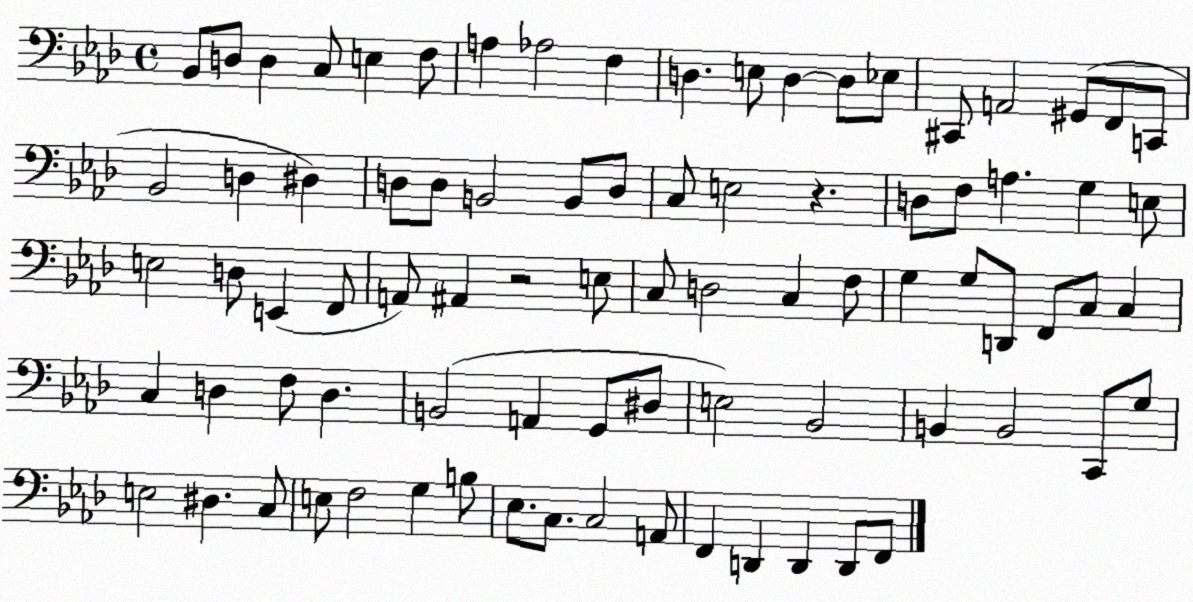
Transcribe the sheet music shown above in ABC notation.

X:1
T:
M:C
L:1/8
K:Ab clef=bass
B,, =D, =D,2 C, =E,2 F, | =A,2 _A,4 F,2 | =D,3 =E, =D,2- =D, _E, | ^C,, =A,,4 (^G,, F,, =C,, |
B,,4 =D,2 ^D,2) | =D, =D, =B,,4 =B,, =D, | C, =E,4 z3 | =D, F, =A,3 G,2 =E, |
=E,4 =D, (=E,,2 F,, | =A,,) ^A,,2 z4 =E, | C, =D,4 C,2 F, | G,2 G, =D,, F,, C, C,2 |
C,2 =D,2 F, =D,3 | (=B,,4 =A,,2 G,, ^D, | =E,4) B,,4 | =B,,2 =B,,4 C,, G, |
=E,4 ^D,3 C, | =E, F,4 G,2 =B, | E,3/2 C,3/2 C,4 =A,, | F,,2 =D,,2 =D,,2 =D,, F,, |]